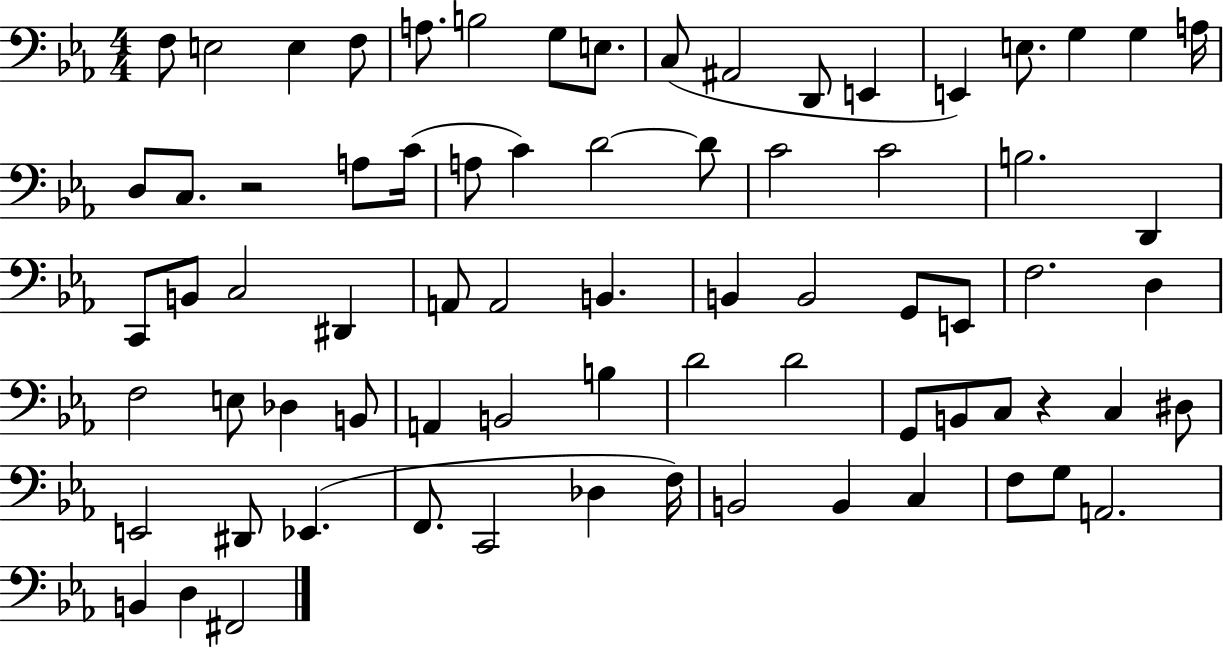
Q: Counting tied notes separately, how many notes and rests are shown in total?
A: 74